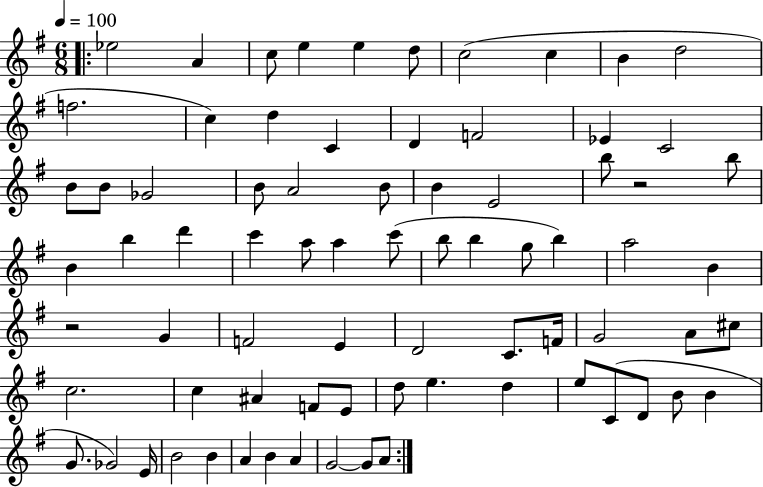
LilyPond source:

{
  \clef treble
  \numericTimeSignature
  \time 6/8
  \key g \major
  \tempo 4 = 100
  \repeat volta 2 { \bar ".|:" ees''2 a'4 | c''8 e''4 e''4 d''8 | c''2( c''4 | b'4 d''2 | \break f''2. | c''4) d''4 c'4 | d'4 f'2 | ees'4 c'2 | \break b'8 b'8 ges'2 | b'8 a'2 b'8 | b'4 e'2 | b''8 r2 b''8 | \break b'4 b''4 d'''4 | c'''4 a''8 a''4 c'''8( | b''8 b''4 g''8 b''4) | a''2 b'4 | \break r2 g'4 | f'2 e'4 | d'2 c'8. f'16 | g'2 a'8 cis''8 | \break c''2. | c''4 ais'4 f'8 e'8 | d''8 e''4. d''4 | e''8 c'8( d'8 b'8 b'4 | \break g'8. ges'2) e'16 | b'2 b'4 | a'4 b'4 a'4 | g'2~ g'8 a'8 | \break }
}